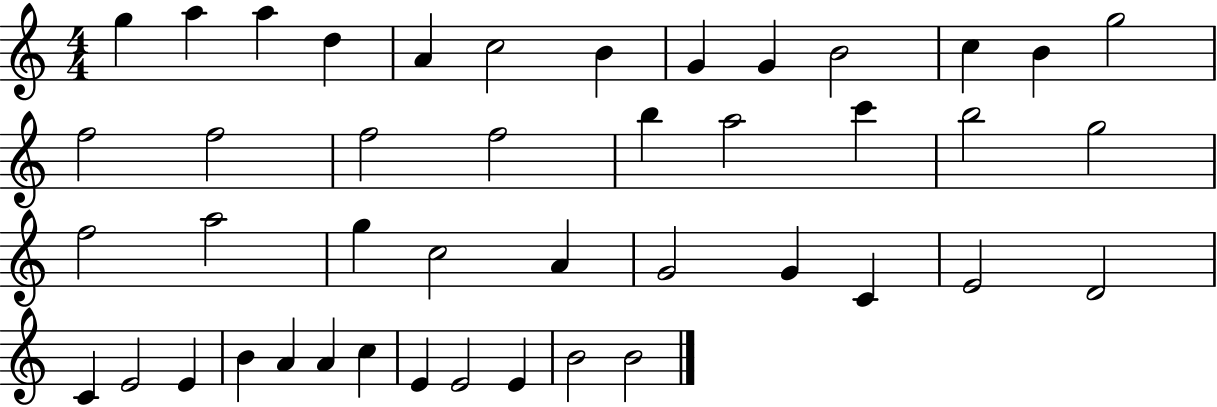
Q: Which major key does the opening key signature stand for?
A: C major